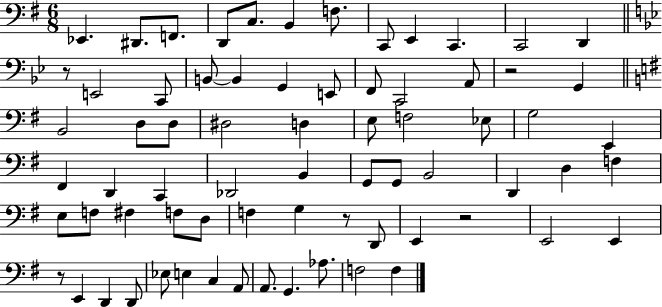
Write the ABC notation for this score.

X:1
T:
M:6/8
L:1/8
K:G clef=bass
_E,,3 ^D,,3/2 =F,,3/2 | D,, C,3/2 B,,2 =F,3/2 | C,, E,,2 C,,3 | C,,4 D,,2 ||
K:Bb clef=bass
z =E,,4 C,, | =B,,- =B,,2 G,,2 =E,, | F,, C,,4 A,, | z4 G,,2 ||
K:G clef=bass
B,,4 D, D, | ^D,4 =D,2 | E, =F,4 _E, | G,4 E,,2 |
F,,2 D,,2 C,,2 | _D,,4 B,,2 | G,, G,, B,,4 | D,,2 D,2 =F,2 |
E, =F, ^F,2 =F, D, | =F,2 G,2 z D,, | E,,2 z4 | E,,4 E,,2 |
z E,,2 D,,2 D,, | _E, =E,2 C,2 A,, | A,,3/2 G,,3 _A,3/2 | =F,4 =F,2 |]